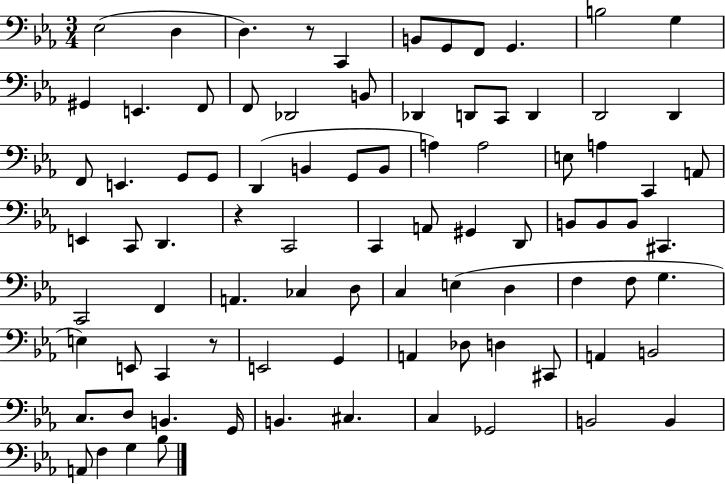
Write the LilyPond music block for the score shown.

{
  \clef bass
  \numericTimeSignature
  \time 3/4
  \key ees \major
  ees2( d4 | d4.) r8 c,4 | b,8 g,8 f,8 g,4. | b2 g4 | \break gis,4 e,4. f,8 | f,8 des,2 b,8 | des,4 d,8 c,8 d,4 | d,2 d,4 | \break f,8 e,4. g,8 g,8 | d,4( b,4 g,8 b,8 | a4) a2 | e8 a4 c,4 a,8 | \break e,4 c,8 d,4. | r4 c,2 | c,4 a,8 gis,4 d,8 | b,8 b,8 b,8 cis,4. | \break c,2 f,4 | a,4. ces4 d8 | c4 e4( d4 | f4 f8 g4. | \break e4) e,8 c,4 r8 | e,2 g,4 | a,4 des8 d4 cis,8 | a,4 b,2 | \break c8. d8 b,4. g,16 | b,4. cis4. | c4 ges,2 | b,2 b,4 | \break a,8 f4 g4 bes8 | \bar "|."
}